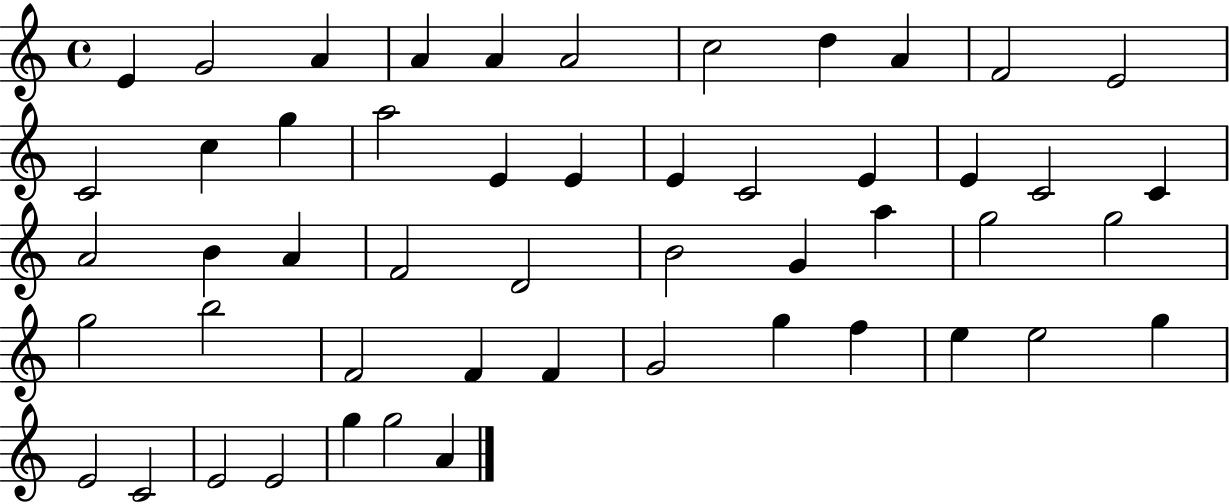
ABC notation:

X:1
T:
M:C
L:1/8
K:C
E2 G4 A2 | A2 A2 A4 | c4 d2 A2 | F4 E4 |
C4 c2 g2 | a4 E2 E2 | E2 C4 E2 | E2 C4 C2 |
A4 B2 A2 | F4 D4 | B4 G2 a2 | g4 g4 |
g4 b4 | F4 F2 F2 | G4 g2 f2 | e2 e4 g2 |
E4 C4 | E4 E4 | g2 g4 A2 |]